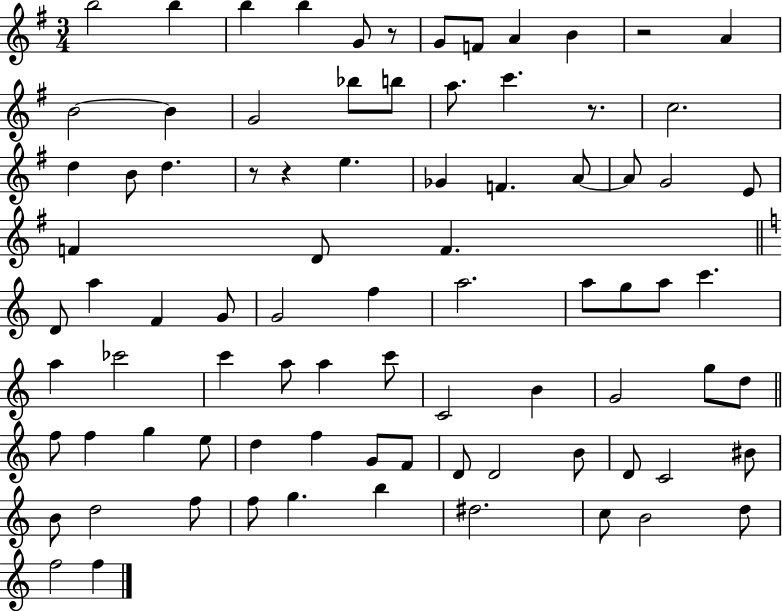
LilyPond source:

{
  \clef treble
  \numericTimeSignature
  \time 3/4
  \key g \major
  b''2 b''4 | b''4 b''4 g'8 r8 | g'8 f'8 a'4 b'4 | r2 a'4 | \break b'2~ b'4 | g'2 bes''8 b''8 | a''8. c'''4. r8. | c''2. | \break d''4 b'8 d''4. | r8 r4 e''4. | ges'4 f'4. a'8~ | a'8 g'2 e'8 | \break f'4 d'8 f'4. | \bar "||" \break \key c \major d'8 a''4 f'4 g'8 | g'2 f''4 | a''2. | a''8 g''8 a''8 c'''4. | \break a''4 ces'''2 | c'''4 a''8 a''4 c'''8 | c'2 b'4 | g'2 g''8 d''8 | \break \bar "||" \break \key a \minor f''8 f''4 g''4 e''8 | d''4 f''4 g'8 f'8 | d'8 d'2 b'8 | d'8 c'2 bis'8 | \break b'8 d''2 f''8 | f''8 g''4. b''4 | dis''2. | c''8 b'2 d''8 | \break f''2 f''4 | \bar "|."
}